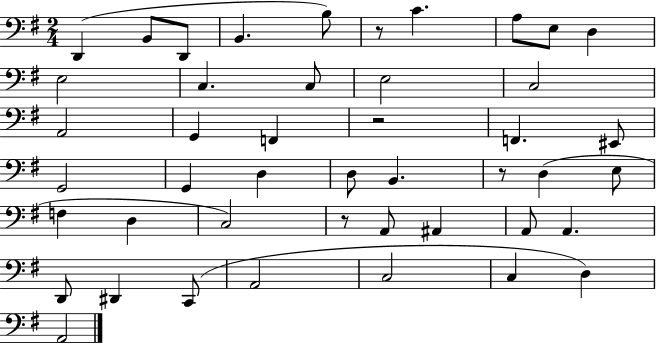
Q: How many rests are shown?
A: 4